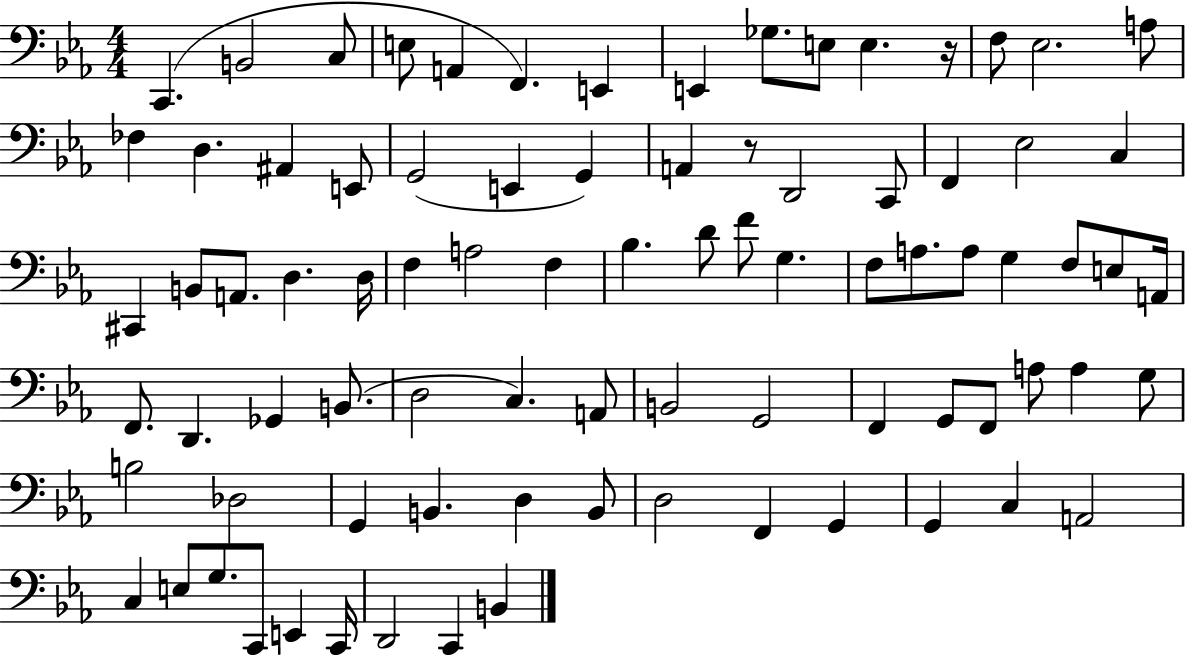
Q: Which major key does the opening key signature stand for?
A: Eb major